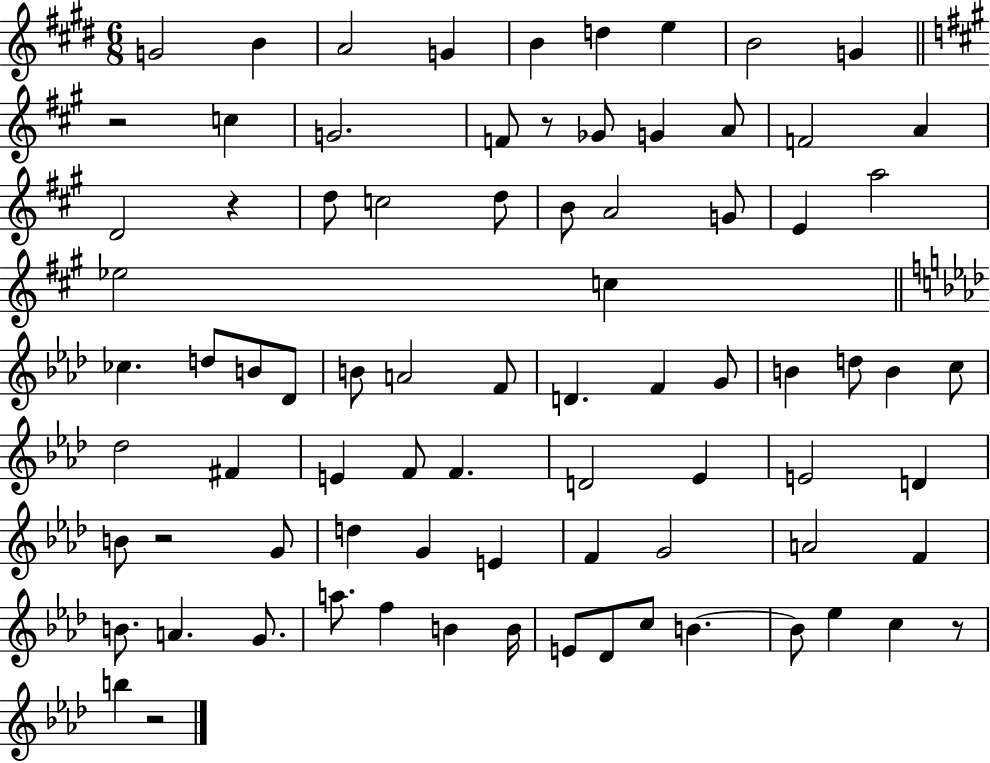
{
  \clef treble
  \numericTimeSignature
  \time 6/8
  \key e \major
  g'2 b'4 | a'2 g'4 | b'4 d''4 e''4 | b'2 g'4 | \break \bar "||" \break \key a \major r2 c''4 | g'2. | f'8 r8 ges'8 g'4 a'8 | f'2 a'4 | \break d'2 r4 | d''8 c''2 d''8 | b'8 a'2 g'8 | e'4 a''2 | \break ees''2 c''4 | \bar "||" \break \key aes \major ces''4. d''8 b'8 des'8 | b'8 a'2 f'8 | d'4. f'4 g'8 | b'4 d''8 b'4 c''8 | \break des''2 fis'4 | e'4 f'8 f'4. | d'2 ees'4 | e'2 d'4 | \break b'8 r2 g'8 | d''4 g'4 e'4 | f'4 g'2 | a'2 f'4 | \break b'8. a'4. g'8. | a''8. f''4 b'4 b'16 | e'8 des'8 c''8 b'4.~ | b'8 ees''4 c''4 r8 | \break b''4 r2 | \bar "|."
}